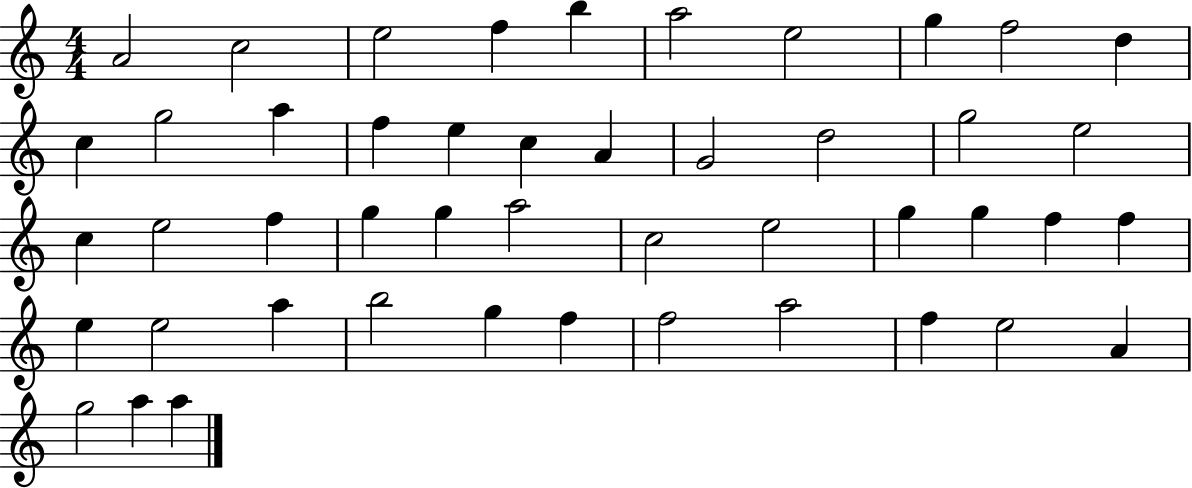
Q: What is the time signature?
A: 4/4